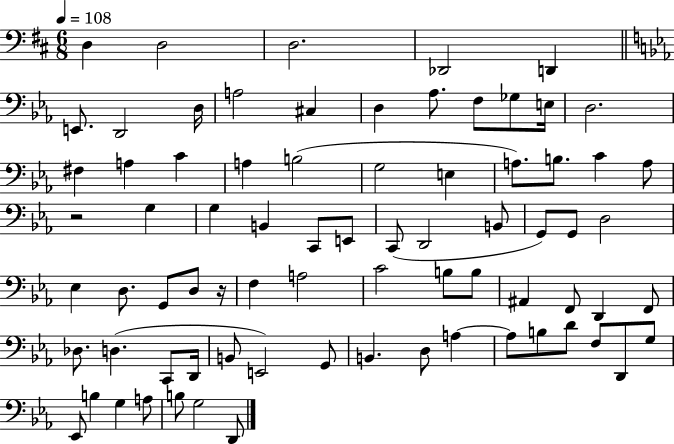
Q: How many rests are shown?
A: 2